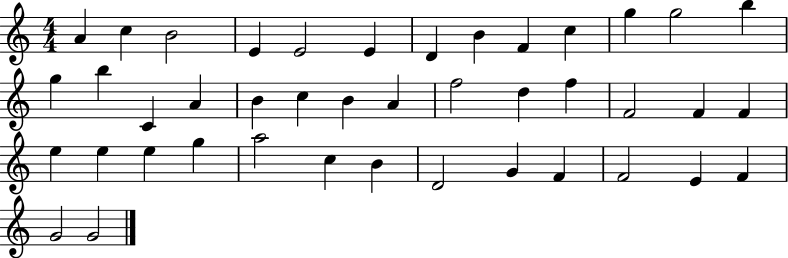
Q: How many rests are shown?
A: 0